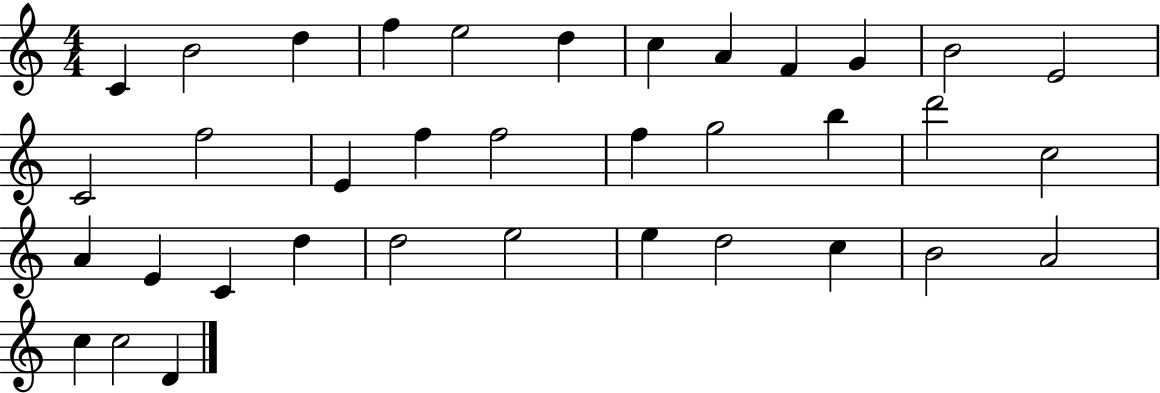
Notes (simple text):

C4/q B4/h D5/q F5/q E5/h D5/q C5/q A4/q F4/q G4/q B4/h E4/h C4/h F5/h E4/q F5/q F5/h F5/q G5/h B5/q D6/h C5/h A4/q E4/q C4/q D5/q D5/h E5/h E5/q D5/h C5/q B4/h A4/h C5/q C5/h D4/q